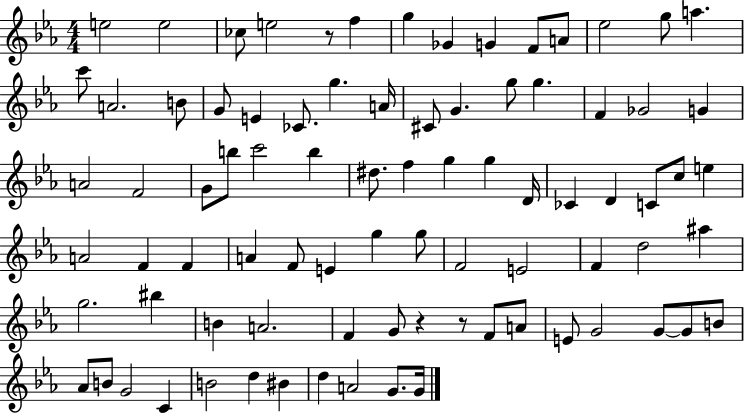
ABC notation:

X:1
T:
M:4/4
L:1/8
K:Eb
=e4 =e4 | _c =e4 z f2 | g2 _G2 =G2 F =A | e4 g =a3 |
c' =A6 =B | G =E2 _C3/2 g3 =A/2 | ^C G3 g g3 | F2 _G4 =G2 |
=A4 F4 | G =b c'4 =b2 | ^d3/2 f2 g2 g2 =D/2 | _C2 D2 =C =c =e2 |
=A4 F2 F2 | =A2 F =E2 g2 g | F4 =E4 | F2 d4 ^a2 |
g6 ^b2 | =B2 =A6 | F2 G z2 z F =A | =E G4 G- G =B |
A =B G4 C2 | =B4 d2 ^B2 | d2 =A4 G3/2 G/2 |]